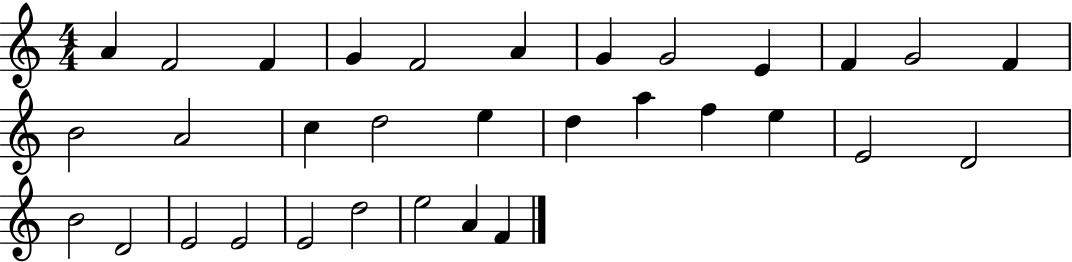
{
  \clef treble
  \numericTimeSignature
  \time 4/4
  \key c \major
  a'4 f'2 f'4 | g'4 f'2 a'4 | g'4 g'2 e'4 | f'4 g'2 f'4 | \break b'2 a'2 | c''4 d''2 e''4 | d''4 a''4 f''4 e''4 | e'2 d'2 | \break b'2 d'2 | e'2 e'2 | e'2 d''2 | e''2 a'4 f'4 | \break \bar "|."
}